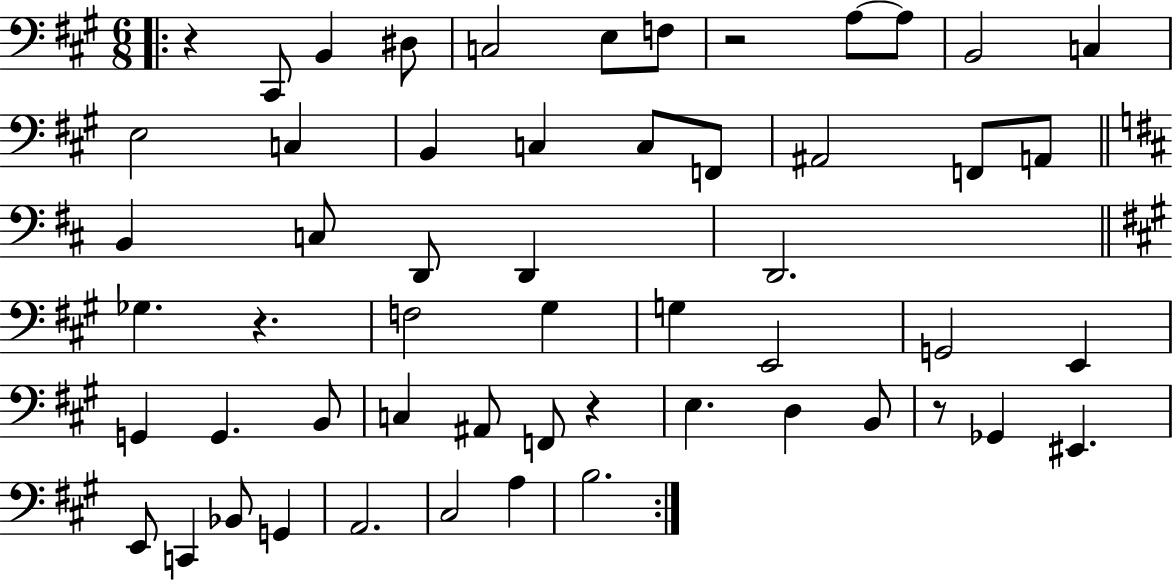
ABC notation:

X:1
T:
M:6/8
L:1/8
K:A clef=bass
|: z2 C,, B,,2 ^D, | =C,4 E, =F, | z4 A,- A, | B,,4 =C,2 |
E,4 =C,2 | B,,2 =C,2 =C, =F,, | ^A,,4 =F,, =A,, ||
K:D clef=bass
B,,2 =C, D,, D,,2 | D,,6 ||
K:A clef=bass
_G,3 z3 | =F,4 G,2 | =G,2 E,,4 | =G,,4 E,,2 |
=G,,2 =G,,3 B,, | =C,2 ^A,, =F,, z2 | E,3 D,2 B,, | z _G,,2 ^E,,3 |
E,, =C,,2 _B,, =G,,2 | A,,6 | C,4 A,2 | B,6 :|